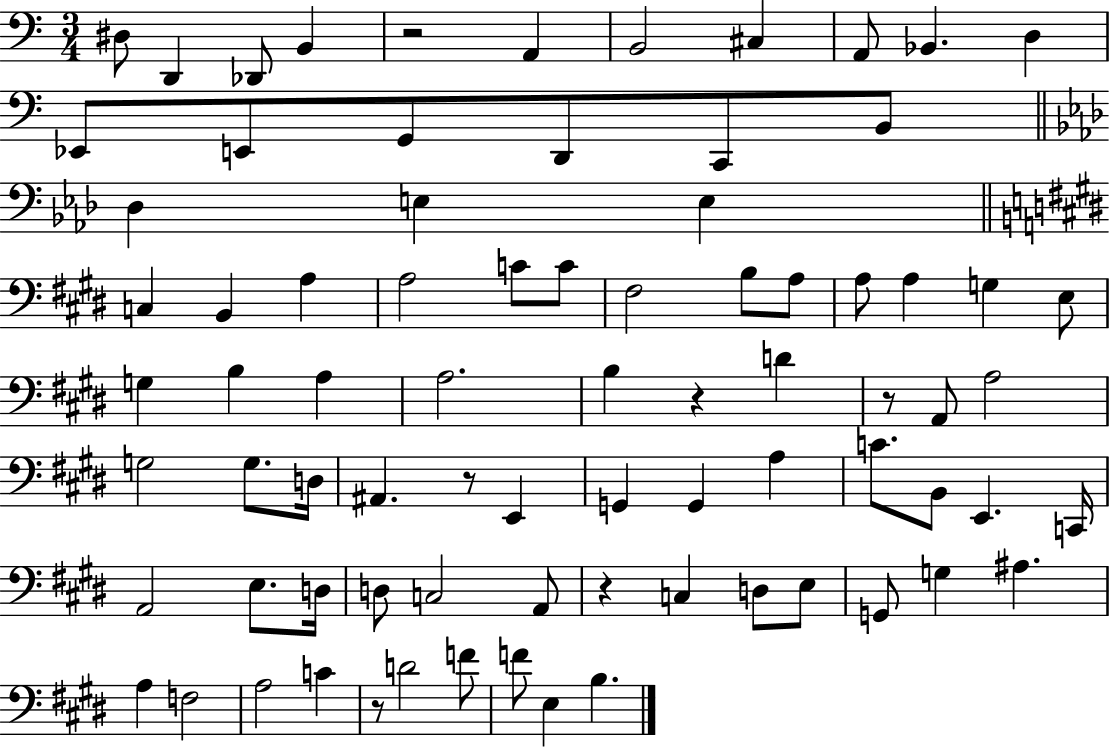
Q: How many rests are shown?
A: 6